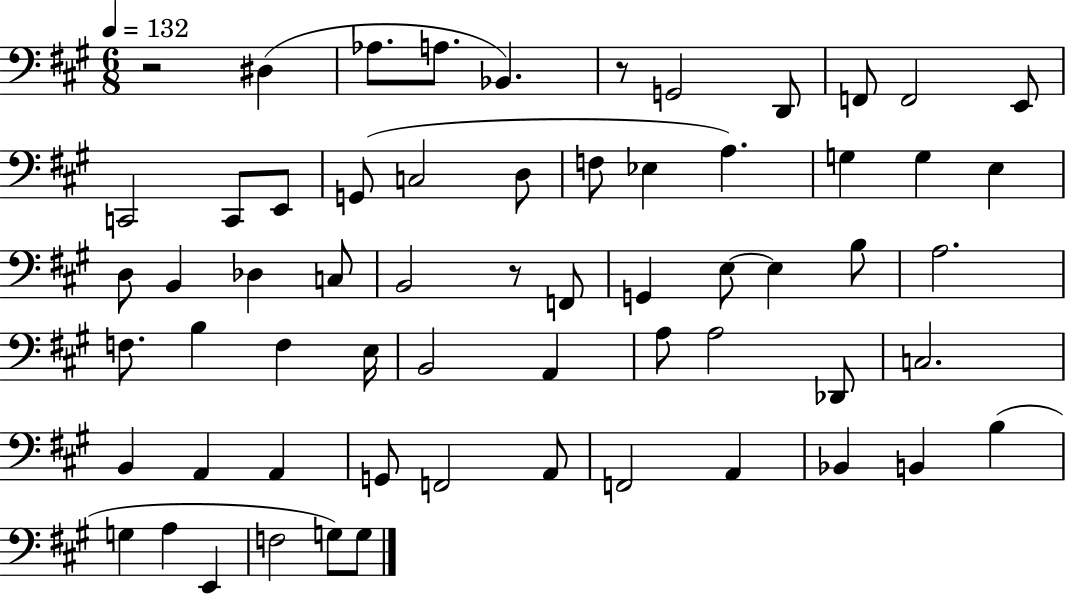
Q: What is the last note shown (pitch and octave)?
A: G3